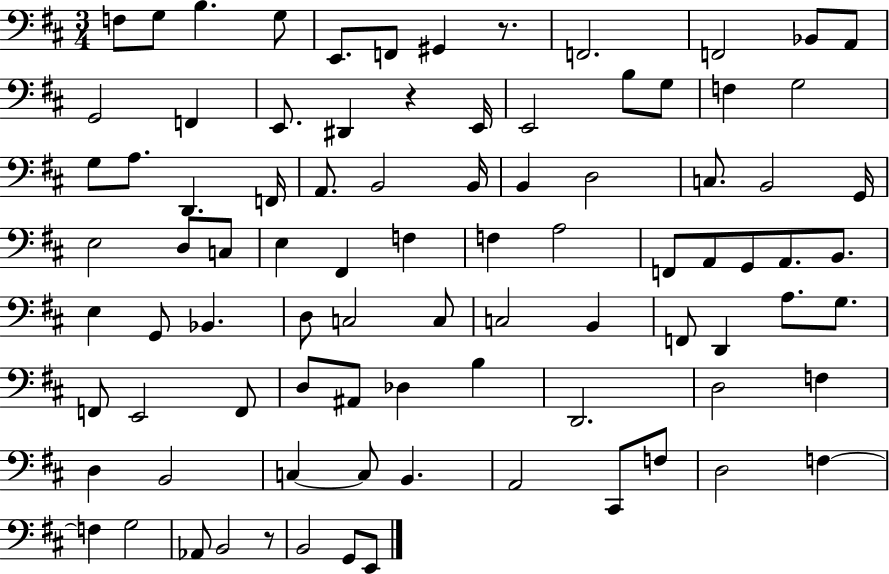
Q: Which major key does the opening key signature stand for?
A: D major